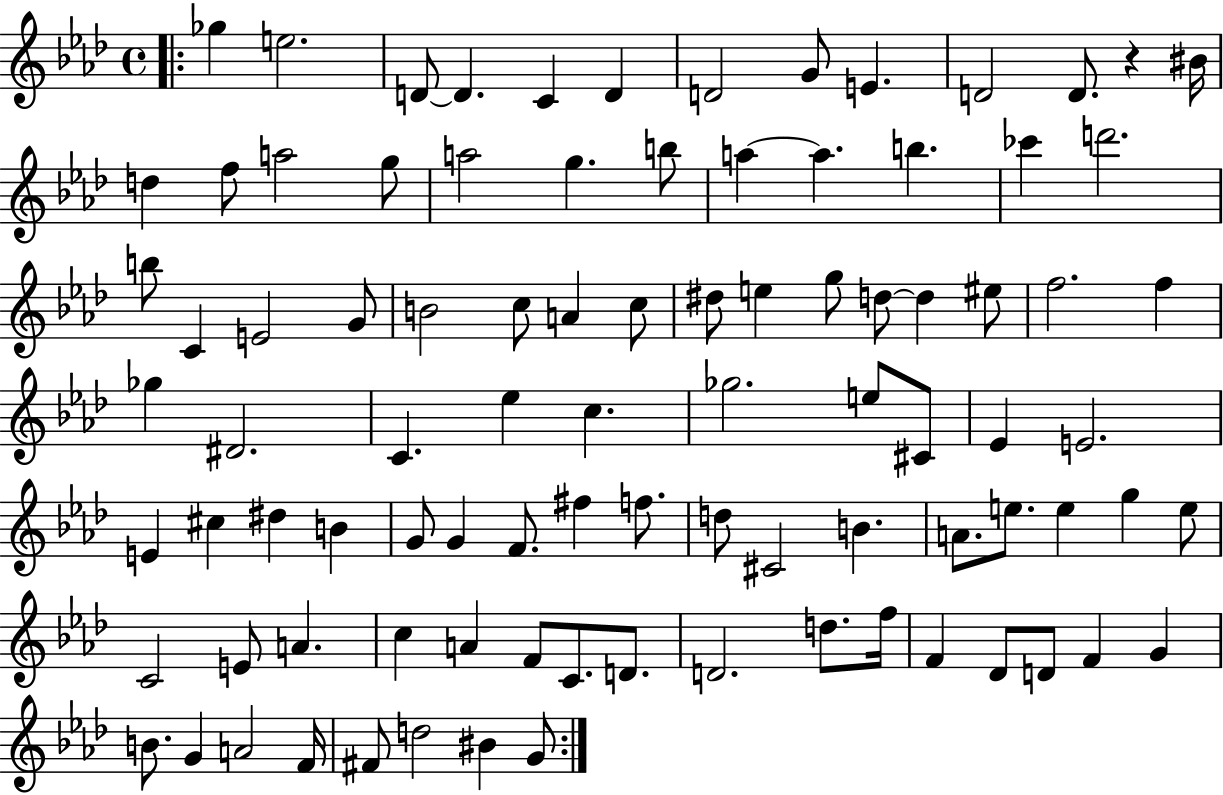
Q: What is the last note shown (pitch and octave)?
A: G4